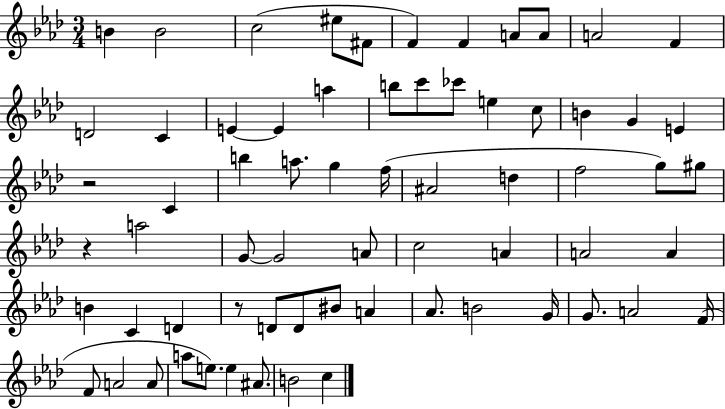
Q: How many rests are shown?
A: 3